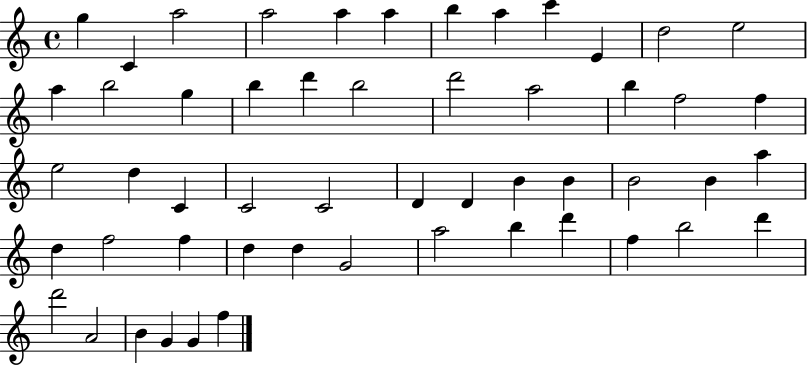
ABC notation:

X:1
T:
M:C
L:1/8
K:C
g2 C2 a4 | a4 a2 a2 | b2 a2 c'2 E2 | d4 e4 |
a2 b4 g2 | b2 d'2 b4 | d'4 a4 | b2 f4 f2 |
e4 d2 C2 | C4 C4 | D2 D2 B2 B2 | B4 B2 a2 |
d2 f4 f2 | d2 d2 G4 | a4 b2 d'2 | f2 b4 d'2 |
d'4 A4 | B2 G2 G2 f2 |]